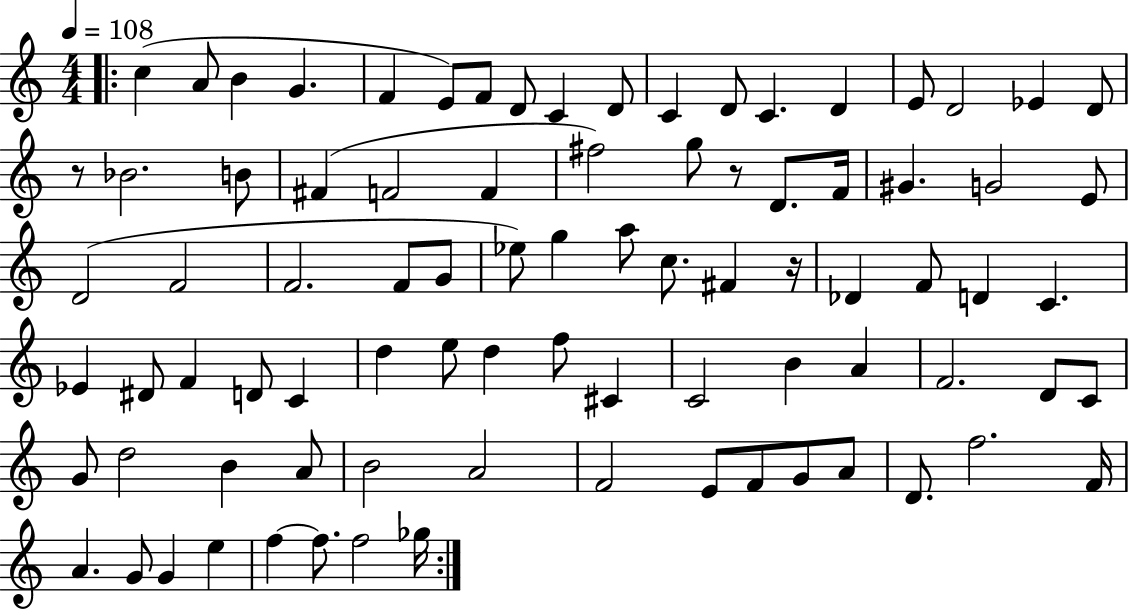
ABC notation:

X:1
T:
M:4/4
L:1/8
Q:1/4=108
K:C
|: (c2 A B2 G3 | F2 E) F D C2 D | C2 D C3 D2 | E D4 _E2 D |
z _B6 =B | (^F2 =F4 =F2 | ^f4) g z D3/2 =F/2 | ^G3 =G4 E |
(D4 F4 | F6 F G | _e) g2 a c3/2 ^F2 z/2 | _D2 F =D2 C3 |
_E2 ^D F2 =D C2 | d2 e d2 f ^C2 | C4 B2 A2 | F6 D C |
G d4 B2 A | B4 A4 | F4 E F G A | D3/2 f6 F/2 |
A3 G G2 e2 | f2- f3/2 f4 _g/2 :|